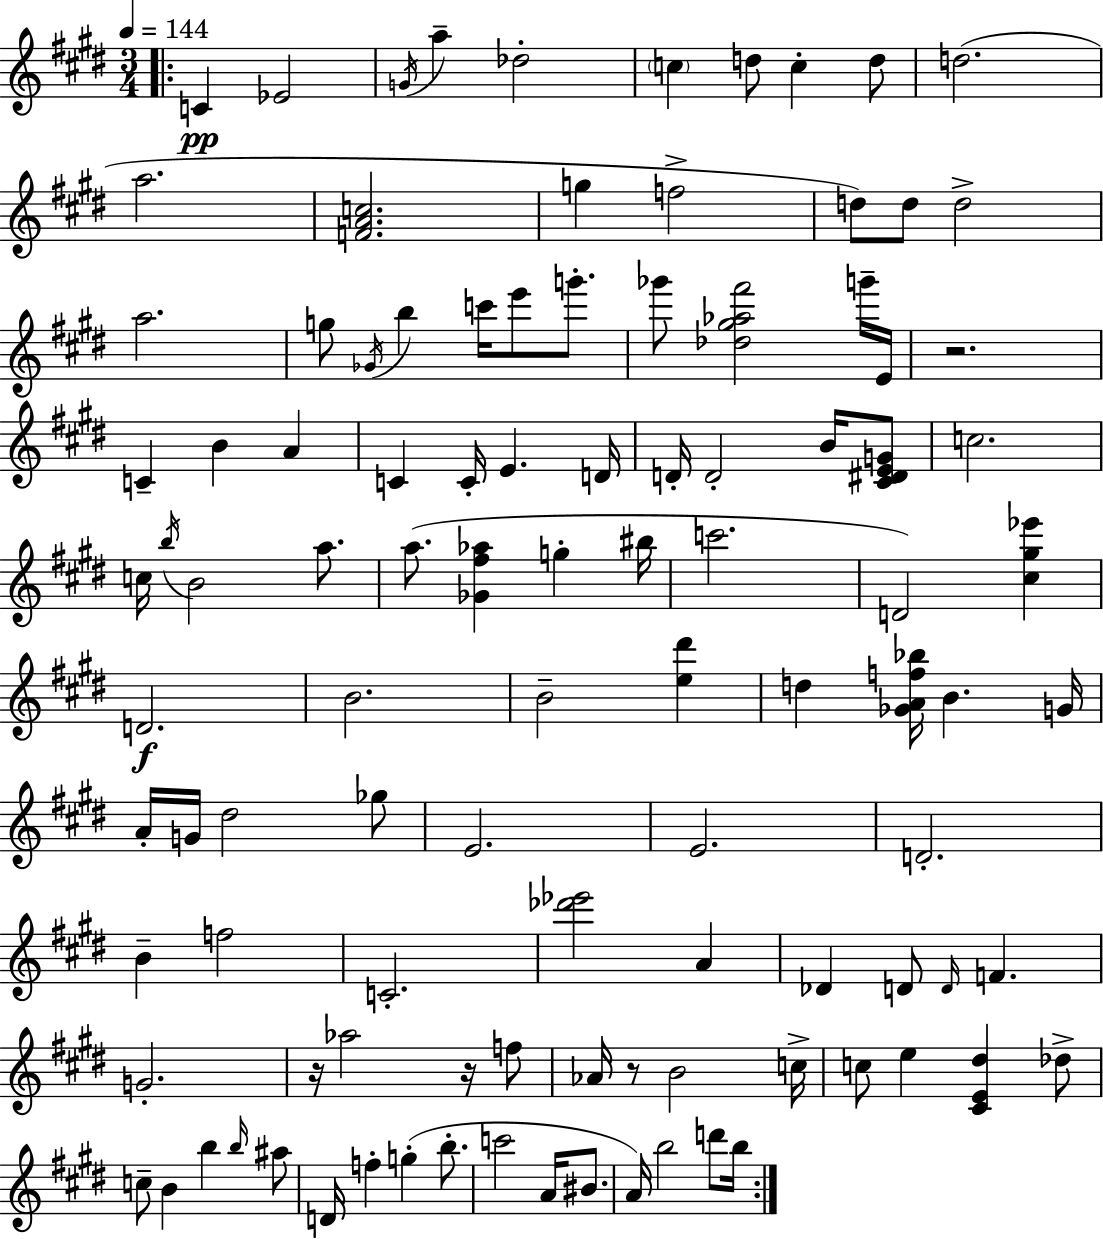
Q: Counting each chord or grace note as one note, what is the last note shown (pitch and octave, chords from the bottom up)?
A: B5